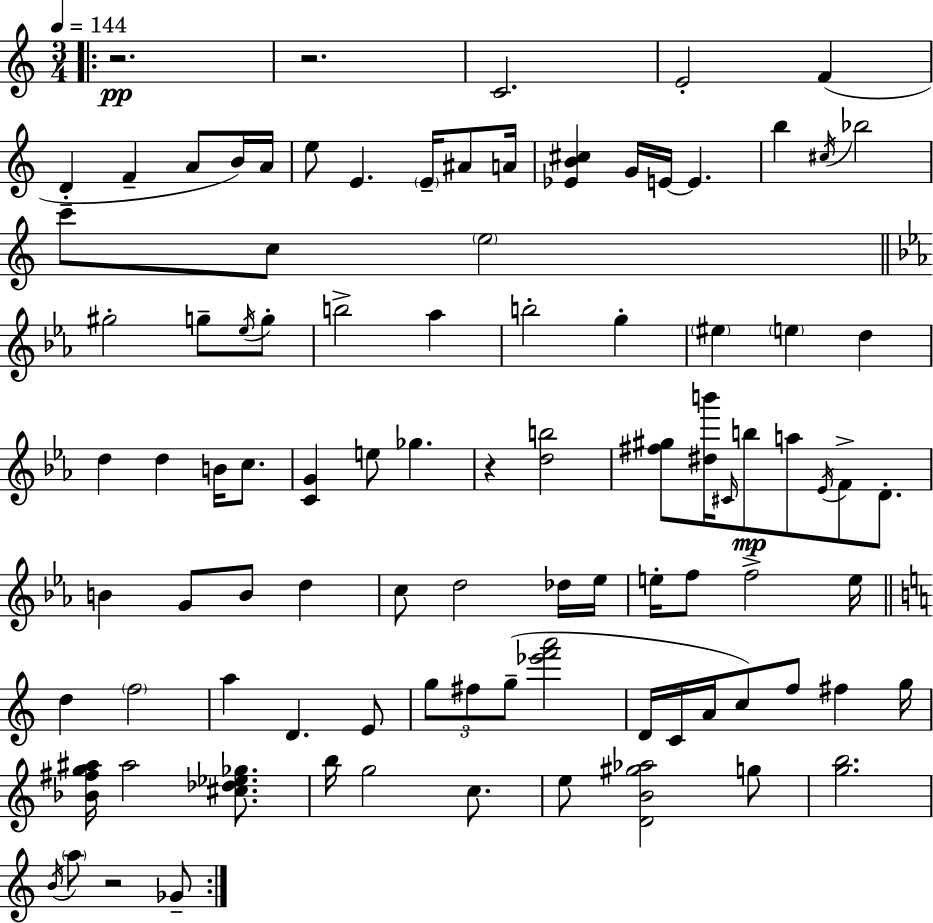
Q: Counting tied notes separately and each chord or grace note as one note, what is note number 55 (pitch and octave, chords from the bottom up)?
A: C5